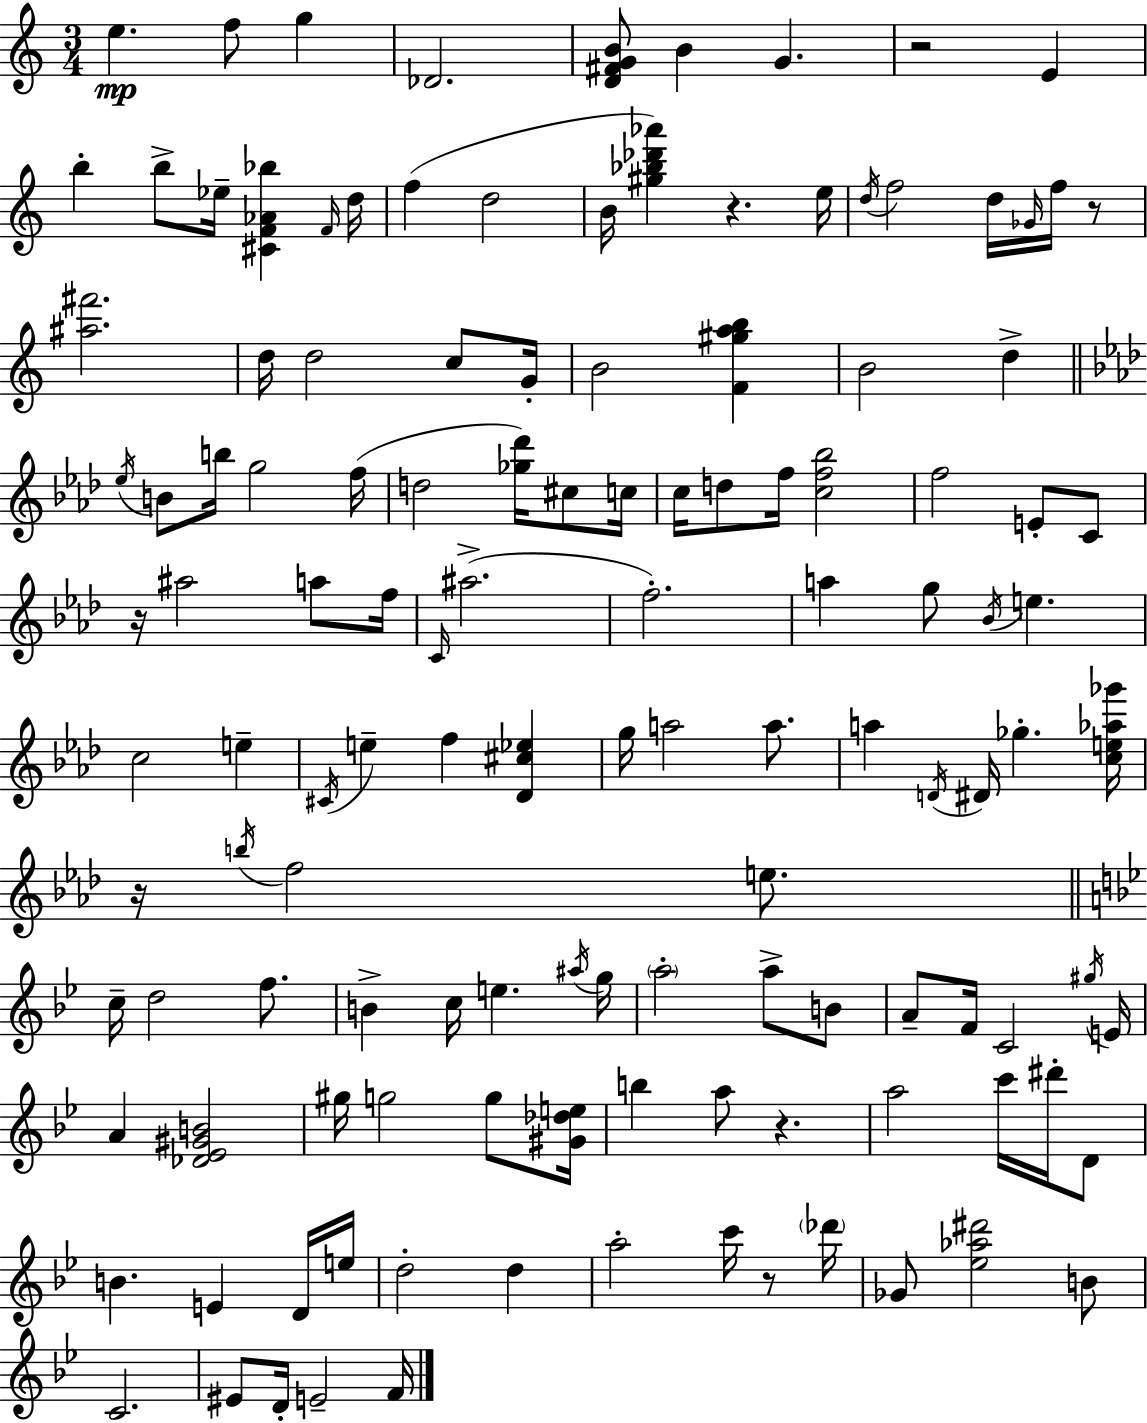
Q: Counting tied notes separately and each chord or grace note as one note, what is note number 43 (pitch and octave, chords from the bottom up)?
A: C5